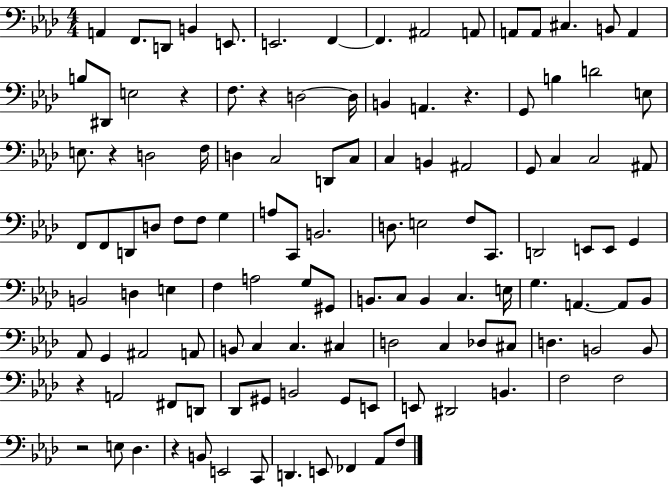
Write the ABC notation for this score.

X:1
T:
M:4/4
L:1/8
K:Ab clef=bass
=A,,2 F,,3/2 =D,, =B,,2 =E,,3/2 | =E,,6 F,,2- | F,,3 ^A,,4 =A,, | =A,, =A,, ^C,3 =B,, =A,,2 |
=B, ^D,, =E,4 z2 | F,3/2 z2 =D,4- =D,/2 | =B,,2 =A,,3 z3 | G,, =B,2 =D4 =E, |
=E,3/2 z2 =D,4 F,/2 | =D,2 C,4 =D,, C, | C,2 =B,,2 ^A,,4 | G,, C,2 C,4 ^A,, |
F,, F,, =D,, =D, F, F, G,2 | =A, C,, =B,,6 | =D,3/2 =E,4 F, C,,3/2 | =D,,4 =E,, =E,, G,,2 |
=B,,4 =D,2 =E,2 | F,2 =A,4 G, ^G,, | =B,,3/2 C, =B,,2 C,3 =E,/2 | G,3 =A,,3- =A,, B,, |
A,, G,,2 ^A,,4 =A,, | =B,, C,2 C,3 ^C,2 | =D,4 C,2 _D, ^C, | =D,3 =B,,4 =B,, |
z2 =A,,4 ^F,, =D,, | D,, ^G,, =B,,4 ^G,, =E,, | =E,, ^D,,4 =B,,3 | F,4 F,4 |
z4 =E, D,3 | z2 =B,, =E,,4 C,, | =D,,3 =E,, _F,,2 A,, =F, |]